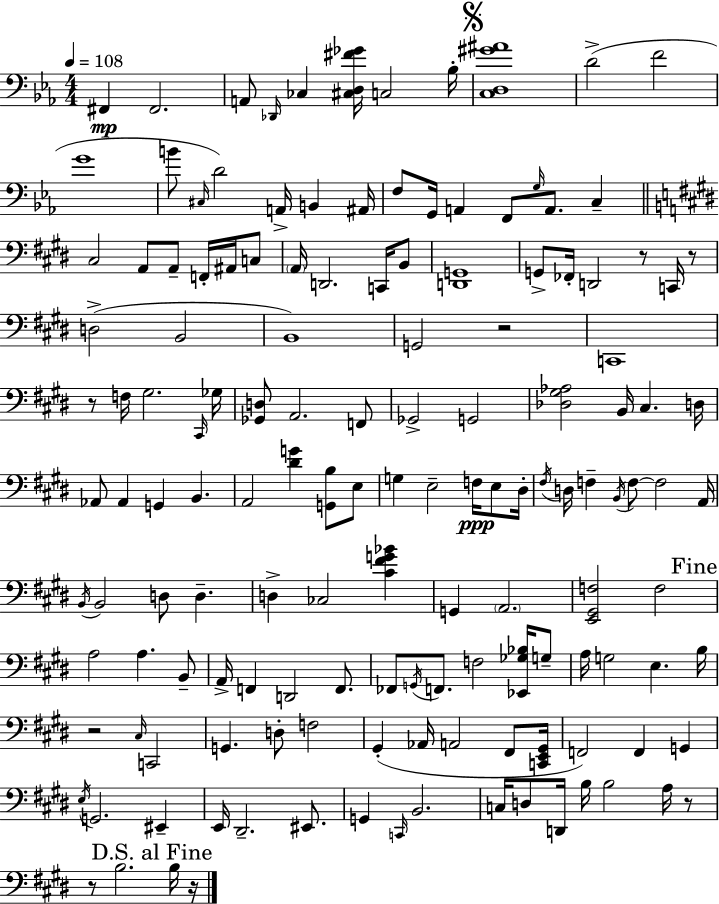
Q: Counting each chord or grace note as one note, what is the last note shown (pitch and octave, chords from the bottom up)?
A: B3